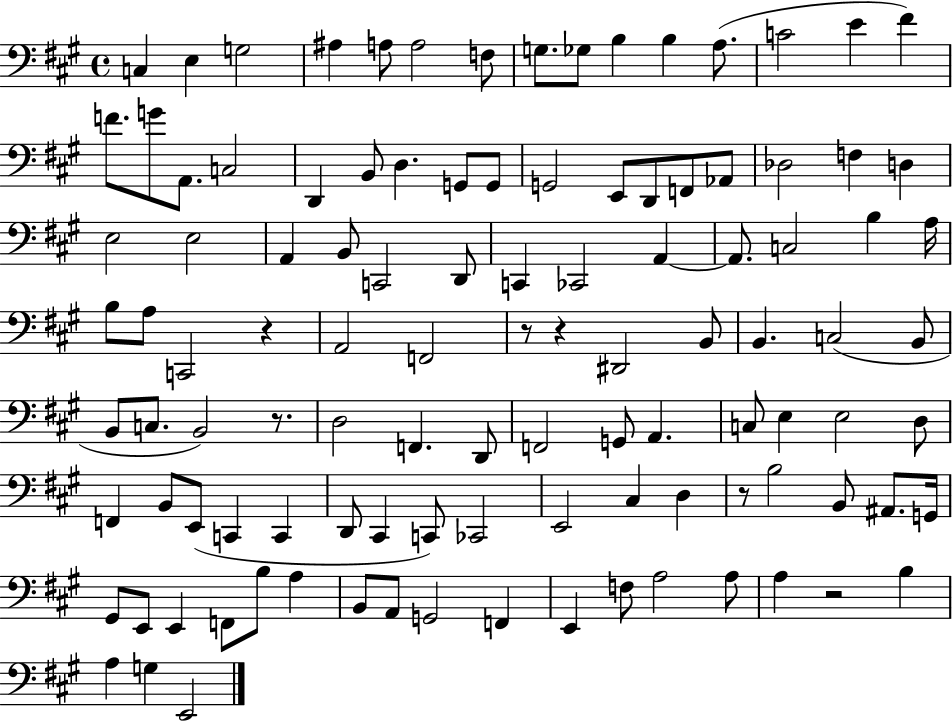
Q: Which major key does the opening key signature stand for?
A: A major